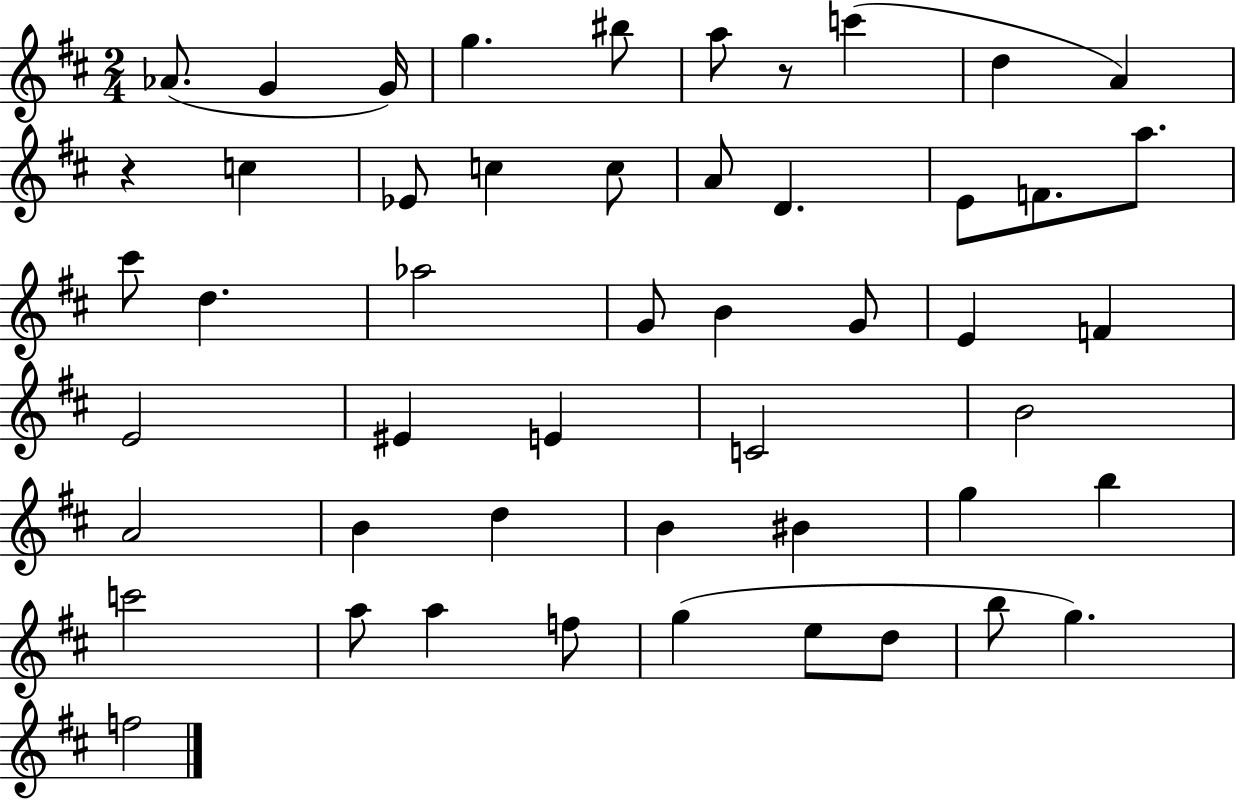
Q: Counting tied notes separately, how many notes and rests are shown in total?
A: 50